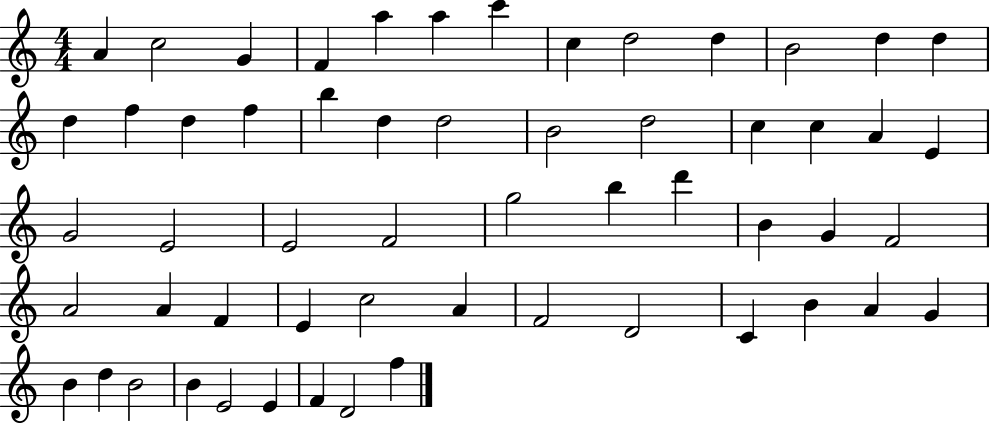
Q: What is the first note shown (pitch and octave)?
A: A4